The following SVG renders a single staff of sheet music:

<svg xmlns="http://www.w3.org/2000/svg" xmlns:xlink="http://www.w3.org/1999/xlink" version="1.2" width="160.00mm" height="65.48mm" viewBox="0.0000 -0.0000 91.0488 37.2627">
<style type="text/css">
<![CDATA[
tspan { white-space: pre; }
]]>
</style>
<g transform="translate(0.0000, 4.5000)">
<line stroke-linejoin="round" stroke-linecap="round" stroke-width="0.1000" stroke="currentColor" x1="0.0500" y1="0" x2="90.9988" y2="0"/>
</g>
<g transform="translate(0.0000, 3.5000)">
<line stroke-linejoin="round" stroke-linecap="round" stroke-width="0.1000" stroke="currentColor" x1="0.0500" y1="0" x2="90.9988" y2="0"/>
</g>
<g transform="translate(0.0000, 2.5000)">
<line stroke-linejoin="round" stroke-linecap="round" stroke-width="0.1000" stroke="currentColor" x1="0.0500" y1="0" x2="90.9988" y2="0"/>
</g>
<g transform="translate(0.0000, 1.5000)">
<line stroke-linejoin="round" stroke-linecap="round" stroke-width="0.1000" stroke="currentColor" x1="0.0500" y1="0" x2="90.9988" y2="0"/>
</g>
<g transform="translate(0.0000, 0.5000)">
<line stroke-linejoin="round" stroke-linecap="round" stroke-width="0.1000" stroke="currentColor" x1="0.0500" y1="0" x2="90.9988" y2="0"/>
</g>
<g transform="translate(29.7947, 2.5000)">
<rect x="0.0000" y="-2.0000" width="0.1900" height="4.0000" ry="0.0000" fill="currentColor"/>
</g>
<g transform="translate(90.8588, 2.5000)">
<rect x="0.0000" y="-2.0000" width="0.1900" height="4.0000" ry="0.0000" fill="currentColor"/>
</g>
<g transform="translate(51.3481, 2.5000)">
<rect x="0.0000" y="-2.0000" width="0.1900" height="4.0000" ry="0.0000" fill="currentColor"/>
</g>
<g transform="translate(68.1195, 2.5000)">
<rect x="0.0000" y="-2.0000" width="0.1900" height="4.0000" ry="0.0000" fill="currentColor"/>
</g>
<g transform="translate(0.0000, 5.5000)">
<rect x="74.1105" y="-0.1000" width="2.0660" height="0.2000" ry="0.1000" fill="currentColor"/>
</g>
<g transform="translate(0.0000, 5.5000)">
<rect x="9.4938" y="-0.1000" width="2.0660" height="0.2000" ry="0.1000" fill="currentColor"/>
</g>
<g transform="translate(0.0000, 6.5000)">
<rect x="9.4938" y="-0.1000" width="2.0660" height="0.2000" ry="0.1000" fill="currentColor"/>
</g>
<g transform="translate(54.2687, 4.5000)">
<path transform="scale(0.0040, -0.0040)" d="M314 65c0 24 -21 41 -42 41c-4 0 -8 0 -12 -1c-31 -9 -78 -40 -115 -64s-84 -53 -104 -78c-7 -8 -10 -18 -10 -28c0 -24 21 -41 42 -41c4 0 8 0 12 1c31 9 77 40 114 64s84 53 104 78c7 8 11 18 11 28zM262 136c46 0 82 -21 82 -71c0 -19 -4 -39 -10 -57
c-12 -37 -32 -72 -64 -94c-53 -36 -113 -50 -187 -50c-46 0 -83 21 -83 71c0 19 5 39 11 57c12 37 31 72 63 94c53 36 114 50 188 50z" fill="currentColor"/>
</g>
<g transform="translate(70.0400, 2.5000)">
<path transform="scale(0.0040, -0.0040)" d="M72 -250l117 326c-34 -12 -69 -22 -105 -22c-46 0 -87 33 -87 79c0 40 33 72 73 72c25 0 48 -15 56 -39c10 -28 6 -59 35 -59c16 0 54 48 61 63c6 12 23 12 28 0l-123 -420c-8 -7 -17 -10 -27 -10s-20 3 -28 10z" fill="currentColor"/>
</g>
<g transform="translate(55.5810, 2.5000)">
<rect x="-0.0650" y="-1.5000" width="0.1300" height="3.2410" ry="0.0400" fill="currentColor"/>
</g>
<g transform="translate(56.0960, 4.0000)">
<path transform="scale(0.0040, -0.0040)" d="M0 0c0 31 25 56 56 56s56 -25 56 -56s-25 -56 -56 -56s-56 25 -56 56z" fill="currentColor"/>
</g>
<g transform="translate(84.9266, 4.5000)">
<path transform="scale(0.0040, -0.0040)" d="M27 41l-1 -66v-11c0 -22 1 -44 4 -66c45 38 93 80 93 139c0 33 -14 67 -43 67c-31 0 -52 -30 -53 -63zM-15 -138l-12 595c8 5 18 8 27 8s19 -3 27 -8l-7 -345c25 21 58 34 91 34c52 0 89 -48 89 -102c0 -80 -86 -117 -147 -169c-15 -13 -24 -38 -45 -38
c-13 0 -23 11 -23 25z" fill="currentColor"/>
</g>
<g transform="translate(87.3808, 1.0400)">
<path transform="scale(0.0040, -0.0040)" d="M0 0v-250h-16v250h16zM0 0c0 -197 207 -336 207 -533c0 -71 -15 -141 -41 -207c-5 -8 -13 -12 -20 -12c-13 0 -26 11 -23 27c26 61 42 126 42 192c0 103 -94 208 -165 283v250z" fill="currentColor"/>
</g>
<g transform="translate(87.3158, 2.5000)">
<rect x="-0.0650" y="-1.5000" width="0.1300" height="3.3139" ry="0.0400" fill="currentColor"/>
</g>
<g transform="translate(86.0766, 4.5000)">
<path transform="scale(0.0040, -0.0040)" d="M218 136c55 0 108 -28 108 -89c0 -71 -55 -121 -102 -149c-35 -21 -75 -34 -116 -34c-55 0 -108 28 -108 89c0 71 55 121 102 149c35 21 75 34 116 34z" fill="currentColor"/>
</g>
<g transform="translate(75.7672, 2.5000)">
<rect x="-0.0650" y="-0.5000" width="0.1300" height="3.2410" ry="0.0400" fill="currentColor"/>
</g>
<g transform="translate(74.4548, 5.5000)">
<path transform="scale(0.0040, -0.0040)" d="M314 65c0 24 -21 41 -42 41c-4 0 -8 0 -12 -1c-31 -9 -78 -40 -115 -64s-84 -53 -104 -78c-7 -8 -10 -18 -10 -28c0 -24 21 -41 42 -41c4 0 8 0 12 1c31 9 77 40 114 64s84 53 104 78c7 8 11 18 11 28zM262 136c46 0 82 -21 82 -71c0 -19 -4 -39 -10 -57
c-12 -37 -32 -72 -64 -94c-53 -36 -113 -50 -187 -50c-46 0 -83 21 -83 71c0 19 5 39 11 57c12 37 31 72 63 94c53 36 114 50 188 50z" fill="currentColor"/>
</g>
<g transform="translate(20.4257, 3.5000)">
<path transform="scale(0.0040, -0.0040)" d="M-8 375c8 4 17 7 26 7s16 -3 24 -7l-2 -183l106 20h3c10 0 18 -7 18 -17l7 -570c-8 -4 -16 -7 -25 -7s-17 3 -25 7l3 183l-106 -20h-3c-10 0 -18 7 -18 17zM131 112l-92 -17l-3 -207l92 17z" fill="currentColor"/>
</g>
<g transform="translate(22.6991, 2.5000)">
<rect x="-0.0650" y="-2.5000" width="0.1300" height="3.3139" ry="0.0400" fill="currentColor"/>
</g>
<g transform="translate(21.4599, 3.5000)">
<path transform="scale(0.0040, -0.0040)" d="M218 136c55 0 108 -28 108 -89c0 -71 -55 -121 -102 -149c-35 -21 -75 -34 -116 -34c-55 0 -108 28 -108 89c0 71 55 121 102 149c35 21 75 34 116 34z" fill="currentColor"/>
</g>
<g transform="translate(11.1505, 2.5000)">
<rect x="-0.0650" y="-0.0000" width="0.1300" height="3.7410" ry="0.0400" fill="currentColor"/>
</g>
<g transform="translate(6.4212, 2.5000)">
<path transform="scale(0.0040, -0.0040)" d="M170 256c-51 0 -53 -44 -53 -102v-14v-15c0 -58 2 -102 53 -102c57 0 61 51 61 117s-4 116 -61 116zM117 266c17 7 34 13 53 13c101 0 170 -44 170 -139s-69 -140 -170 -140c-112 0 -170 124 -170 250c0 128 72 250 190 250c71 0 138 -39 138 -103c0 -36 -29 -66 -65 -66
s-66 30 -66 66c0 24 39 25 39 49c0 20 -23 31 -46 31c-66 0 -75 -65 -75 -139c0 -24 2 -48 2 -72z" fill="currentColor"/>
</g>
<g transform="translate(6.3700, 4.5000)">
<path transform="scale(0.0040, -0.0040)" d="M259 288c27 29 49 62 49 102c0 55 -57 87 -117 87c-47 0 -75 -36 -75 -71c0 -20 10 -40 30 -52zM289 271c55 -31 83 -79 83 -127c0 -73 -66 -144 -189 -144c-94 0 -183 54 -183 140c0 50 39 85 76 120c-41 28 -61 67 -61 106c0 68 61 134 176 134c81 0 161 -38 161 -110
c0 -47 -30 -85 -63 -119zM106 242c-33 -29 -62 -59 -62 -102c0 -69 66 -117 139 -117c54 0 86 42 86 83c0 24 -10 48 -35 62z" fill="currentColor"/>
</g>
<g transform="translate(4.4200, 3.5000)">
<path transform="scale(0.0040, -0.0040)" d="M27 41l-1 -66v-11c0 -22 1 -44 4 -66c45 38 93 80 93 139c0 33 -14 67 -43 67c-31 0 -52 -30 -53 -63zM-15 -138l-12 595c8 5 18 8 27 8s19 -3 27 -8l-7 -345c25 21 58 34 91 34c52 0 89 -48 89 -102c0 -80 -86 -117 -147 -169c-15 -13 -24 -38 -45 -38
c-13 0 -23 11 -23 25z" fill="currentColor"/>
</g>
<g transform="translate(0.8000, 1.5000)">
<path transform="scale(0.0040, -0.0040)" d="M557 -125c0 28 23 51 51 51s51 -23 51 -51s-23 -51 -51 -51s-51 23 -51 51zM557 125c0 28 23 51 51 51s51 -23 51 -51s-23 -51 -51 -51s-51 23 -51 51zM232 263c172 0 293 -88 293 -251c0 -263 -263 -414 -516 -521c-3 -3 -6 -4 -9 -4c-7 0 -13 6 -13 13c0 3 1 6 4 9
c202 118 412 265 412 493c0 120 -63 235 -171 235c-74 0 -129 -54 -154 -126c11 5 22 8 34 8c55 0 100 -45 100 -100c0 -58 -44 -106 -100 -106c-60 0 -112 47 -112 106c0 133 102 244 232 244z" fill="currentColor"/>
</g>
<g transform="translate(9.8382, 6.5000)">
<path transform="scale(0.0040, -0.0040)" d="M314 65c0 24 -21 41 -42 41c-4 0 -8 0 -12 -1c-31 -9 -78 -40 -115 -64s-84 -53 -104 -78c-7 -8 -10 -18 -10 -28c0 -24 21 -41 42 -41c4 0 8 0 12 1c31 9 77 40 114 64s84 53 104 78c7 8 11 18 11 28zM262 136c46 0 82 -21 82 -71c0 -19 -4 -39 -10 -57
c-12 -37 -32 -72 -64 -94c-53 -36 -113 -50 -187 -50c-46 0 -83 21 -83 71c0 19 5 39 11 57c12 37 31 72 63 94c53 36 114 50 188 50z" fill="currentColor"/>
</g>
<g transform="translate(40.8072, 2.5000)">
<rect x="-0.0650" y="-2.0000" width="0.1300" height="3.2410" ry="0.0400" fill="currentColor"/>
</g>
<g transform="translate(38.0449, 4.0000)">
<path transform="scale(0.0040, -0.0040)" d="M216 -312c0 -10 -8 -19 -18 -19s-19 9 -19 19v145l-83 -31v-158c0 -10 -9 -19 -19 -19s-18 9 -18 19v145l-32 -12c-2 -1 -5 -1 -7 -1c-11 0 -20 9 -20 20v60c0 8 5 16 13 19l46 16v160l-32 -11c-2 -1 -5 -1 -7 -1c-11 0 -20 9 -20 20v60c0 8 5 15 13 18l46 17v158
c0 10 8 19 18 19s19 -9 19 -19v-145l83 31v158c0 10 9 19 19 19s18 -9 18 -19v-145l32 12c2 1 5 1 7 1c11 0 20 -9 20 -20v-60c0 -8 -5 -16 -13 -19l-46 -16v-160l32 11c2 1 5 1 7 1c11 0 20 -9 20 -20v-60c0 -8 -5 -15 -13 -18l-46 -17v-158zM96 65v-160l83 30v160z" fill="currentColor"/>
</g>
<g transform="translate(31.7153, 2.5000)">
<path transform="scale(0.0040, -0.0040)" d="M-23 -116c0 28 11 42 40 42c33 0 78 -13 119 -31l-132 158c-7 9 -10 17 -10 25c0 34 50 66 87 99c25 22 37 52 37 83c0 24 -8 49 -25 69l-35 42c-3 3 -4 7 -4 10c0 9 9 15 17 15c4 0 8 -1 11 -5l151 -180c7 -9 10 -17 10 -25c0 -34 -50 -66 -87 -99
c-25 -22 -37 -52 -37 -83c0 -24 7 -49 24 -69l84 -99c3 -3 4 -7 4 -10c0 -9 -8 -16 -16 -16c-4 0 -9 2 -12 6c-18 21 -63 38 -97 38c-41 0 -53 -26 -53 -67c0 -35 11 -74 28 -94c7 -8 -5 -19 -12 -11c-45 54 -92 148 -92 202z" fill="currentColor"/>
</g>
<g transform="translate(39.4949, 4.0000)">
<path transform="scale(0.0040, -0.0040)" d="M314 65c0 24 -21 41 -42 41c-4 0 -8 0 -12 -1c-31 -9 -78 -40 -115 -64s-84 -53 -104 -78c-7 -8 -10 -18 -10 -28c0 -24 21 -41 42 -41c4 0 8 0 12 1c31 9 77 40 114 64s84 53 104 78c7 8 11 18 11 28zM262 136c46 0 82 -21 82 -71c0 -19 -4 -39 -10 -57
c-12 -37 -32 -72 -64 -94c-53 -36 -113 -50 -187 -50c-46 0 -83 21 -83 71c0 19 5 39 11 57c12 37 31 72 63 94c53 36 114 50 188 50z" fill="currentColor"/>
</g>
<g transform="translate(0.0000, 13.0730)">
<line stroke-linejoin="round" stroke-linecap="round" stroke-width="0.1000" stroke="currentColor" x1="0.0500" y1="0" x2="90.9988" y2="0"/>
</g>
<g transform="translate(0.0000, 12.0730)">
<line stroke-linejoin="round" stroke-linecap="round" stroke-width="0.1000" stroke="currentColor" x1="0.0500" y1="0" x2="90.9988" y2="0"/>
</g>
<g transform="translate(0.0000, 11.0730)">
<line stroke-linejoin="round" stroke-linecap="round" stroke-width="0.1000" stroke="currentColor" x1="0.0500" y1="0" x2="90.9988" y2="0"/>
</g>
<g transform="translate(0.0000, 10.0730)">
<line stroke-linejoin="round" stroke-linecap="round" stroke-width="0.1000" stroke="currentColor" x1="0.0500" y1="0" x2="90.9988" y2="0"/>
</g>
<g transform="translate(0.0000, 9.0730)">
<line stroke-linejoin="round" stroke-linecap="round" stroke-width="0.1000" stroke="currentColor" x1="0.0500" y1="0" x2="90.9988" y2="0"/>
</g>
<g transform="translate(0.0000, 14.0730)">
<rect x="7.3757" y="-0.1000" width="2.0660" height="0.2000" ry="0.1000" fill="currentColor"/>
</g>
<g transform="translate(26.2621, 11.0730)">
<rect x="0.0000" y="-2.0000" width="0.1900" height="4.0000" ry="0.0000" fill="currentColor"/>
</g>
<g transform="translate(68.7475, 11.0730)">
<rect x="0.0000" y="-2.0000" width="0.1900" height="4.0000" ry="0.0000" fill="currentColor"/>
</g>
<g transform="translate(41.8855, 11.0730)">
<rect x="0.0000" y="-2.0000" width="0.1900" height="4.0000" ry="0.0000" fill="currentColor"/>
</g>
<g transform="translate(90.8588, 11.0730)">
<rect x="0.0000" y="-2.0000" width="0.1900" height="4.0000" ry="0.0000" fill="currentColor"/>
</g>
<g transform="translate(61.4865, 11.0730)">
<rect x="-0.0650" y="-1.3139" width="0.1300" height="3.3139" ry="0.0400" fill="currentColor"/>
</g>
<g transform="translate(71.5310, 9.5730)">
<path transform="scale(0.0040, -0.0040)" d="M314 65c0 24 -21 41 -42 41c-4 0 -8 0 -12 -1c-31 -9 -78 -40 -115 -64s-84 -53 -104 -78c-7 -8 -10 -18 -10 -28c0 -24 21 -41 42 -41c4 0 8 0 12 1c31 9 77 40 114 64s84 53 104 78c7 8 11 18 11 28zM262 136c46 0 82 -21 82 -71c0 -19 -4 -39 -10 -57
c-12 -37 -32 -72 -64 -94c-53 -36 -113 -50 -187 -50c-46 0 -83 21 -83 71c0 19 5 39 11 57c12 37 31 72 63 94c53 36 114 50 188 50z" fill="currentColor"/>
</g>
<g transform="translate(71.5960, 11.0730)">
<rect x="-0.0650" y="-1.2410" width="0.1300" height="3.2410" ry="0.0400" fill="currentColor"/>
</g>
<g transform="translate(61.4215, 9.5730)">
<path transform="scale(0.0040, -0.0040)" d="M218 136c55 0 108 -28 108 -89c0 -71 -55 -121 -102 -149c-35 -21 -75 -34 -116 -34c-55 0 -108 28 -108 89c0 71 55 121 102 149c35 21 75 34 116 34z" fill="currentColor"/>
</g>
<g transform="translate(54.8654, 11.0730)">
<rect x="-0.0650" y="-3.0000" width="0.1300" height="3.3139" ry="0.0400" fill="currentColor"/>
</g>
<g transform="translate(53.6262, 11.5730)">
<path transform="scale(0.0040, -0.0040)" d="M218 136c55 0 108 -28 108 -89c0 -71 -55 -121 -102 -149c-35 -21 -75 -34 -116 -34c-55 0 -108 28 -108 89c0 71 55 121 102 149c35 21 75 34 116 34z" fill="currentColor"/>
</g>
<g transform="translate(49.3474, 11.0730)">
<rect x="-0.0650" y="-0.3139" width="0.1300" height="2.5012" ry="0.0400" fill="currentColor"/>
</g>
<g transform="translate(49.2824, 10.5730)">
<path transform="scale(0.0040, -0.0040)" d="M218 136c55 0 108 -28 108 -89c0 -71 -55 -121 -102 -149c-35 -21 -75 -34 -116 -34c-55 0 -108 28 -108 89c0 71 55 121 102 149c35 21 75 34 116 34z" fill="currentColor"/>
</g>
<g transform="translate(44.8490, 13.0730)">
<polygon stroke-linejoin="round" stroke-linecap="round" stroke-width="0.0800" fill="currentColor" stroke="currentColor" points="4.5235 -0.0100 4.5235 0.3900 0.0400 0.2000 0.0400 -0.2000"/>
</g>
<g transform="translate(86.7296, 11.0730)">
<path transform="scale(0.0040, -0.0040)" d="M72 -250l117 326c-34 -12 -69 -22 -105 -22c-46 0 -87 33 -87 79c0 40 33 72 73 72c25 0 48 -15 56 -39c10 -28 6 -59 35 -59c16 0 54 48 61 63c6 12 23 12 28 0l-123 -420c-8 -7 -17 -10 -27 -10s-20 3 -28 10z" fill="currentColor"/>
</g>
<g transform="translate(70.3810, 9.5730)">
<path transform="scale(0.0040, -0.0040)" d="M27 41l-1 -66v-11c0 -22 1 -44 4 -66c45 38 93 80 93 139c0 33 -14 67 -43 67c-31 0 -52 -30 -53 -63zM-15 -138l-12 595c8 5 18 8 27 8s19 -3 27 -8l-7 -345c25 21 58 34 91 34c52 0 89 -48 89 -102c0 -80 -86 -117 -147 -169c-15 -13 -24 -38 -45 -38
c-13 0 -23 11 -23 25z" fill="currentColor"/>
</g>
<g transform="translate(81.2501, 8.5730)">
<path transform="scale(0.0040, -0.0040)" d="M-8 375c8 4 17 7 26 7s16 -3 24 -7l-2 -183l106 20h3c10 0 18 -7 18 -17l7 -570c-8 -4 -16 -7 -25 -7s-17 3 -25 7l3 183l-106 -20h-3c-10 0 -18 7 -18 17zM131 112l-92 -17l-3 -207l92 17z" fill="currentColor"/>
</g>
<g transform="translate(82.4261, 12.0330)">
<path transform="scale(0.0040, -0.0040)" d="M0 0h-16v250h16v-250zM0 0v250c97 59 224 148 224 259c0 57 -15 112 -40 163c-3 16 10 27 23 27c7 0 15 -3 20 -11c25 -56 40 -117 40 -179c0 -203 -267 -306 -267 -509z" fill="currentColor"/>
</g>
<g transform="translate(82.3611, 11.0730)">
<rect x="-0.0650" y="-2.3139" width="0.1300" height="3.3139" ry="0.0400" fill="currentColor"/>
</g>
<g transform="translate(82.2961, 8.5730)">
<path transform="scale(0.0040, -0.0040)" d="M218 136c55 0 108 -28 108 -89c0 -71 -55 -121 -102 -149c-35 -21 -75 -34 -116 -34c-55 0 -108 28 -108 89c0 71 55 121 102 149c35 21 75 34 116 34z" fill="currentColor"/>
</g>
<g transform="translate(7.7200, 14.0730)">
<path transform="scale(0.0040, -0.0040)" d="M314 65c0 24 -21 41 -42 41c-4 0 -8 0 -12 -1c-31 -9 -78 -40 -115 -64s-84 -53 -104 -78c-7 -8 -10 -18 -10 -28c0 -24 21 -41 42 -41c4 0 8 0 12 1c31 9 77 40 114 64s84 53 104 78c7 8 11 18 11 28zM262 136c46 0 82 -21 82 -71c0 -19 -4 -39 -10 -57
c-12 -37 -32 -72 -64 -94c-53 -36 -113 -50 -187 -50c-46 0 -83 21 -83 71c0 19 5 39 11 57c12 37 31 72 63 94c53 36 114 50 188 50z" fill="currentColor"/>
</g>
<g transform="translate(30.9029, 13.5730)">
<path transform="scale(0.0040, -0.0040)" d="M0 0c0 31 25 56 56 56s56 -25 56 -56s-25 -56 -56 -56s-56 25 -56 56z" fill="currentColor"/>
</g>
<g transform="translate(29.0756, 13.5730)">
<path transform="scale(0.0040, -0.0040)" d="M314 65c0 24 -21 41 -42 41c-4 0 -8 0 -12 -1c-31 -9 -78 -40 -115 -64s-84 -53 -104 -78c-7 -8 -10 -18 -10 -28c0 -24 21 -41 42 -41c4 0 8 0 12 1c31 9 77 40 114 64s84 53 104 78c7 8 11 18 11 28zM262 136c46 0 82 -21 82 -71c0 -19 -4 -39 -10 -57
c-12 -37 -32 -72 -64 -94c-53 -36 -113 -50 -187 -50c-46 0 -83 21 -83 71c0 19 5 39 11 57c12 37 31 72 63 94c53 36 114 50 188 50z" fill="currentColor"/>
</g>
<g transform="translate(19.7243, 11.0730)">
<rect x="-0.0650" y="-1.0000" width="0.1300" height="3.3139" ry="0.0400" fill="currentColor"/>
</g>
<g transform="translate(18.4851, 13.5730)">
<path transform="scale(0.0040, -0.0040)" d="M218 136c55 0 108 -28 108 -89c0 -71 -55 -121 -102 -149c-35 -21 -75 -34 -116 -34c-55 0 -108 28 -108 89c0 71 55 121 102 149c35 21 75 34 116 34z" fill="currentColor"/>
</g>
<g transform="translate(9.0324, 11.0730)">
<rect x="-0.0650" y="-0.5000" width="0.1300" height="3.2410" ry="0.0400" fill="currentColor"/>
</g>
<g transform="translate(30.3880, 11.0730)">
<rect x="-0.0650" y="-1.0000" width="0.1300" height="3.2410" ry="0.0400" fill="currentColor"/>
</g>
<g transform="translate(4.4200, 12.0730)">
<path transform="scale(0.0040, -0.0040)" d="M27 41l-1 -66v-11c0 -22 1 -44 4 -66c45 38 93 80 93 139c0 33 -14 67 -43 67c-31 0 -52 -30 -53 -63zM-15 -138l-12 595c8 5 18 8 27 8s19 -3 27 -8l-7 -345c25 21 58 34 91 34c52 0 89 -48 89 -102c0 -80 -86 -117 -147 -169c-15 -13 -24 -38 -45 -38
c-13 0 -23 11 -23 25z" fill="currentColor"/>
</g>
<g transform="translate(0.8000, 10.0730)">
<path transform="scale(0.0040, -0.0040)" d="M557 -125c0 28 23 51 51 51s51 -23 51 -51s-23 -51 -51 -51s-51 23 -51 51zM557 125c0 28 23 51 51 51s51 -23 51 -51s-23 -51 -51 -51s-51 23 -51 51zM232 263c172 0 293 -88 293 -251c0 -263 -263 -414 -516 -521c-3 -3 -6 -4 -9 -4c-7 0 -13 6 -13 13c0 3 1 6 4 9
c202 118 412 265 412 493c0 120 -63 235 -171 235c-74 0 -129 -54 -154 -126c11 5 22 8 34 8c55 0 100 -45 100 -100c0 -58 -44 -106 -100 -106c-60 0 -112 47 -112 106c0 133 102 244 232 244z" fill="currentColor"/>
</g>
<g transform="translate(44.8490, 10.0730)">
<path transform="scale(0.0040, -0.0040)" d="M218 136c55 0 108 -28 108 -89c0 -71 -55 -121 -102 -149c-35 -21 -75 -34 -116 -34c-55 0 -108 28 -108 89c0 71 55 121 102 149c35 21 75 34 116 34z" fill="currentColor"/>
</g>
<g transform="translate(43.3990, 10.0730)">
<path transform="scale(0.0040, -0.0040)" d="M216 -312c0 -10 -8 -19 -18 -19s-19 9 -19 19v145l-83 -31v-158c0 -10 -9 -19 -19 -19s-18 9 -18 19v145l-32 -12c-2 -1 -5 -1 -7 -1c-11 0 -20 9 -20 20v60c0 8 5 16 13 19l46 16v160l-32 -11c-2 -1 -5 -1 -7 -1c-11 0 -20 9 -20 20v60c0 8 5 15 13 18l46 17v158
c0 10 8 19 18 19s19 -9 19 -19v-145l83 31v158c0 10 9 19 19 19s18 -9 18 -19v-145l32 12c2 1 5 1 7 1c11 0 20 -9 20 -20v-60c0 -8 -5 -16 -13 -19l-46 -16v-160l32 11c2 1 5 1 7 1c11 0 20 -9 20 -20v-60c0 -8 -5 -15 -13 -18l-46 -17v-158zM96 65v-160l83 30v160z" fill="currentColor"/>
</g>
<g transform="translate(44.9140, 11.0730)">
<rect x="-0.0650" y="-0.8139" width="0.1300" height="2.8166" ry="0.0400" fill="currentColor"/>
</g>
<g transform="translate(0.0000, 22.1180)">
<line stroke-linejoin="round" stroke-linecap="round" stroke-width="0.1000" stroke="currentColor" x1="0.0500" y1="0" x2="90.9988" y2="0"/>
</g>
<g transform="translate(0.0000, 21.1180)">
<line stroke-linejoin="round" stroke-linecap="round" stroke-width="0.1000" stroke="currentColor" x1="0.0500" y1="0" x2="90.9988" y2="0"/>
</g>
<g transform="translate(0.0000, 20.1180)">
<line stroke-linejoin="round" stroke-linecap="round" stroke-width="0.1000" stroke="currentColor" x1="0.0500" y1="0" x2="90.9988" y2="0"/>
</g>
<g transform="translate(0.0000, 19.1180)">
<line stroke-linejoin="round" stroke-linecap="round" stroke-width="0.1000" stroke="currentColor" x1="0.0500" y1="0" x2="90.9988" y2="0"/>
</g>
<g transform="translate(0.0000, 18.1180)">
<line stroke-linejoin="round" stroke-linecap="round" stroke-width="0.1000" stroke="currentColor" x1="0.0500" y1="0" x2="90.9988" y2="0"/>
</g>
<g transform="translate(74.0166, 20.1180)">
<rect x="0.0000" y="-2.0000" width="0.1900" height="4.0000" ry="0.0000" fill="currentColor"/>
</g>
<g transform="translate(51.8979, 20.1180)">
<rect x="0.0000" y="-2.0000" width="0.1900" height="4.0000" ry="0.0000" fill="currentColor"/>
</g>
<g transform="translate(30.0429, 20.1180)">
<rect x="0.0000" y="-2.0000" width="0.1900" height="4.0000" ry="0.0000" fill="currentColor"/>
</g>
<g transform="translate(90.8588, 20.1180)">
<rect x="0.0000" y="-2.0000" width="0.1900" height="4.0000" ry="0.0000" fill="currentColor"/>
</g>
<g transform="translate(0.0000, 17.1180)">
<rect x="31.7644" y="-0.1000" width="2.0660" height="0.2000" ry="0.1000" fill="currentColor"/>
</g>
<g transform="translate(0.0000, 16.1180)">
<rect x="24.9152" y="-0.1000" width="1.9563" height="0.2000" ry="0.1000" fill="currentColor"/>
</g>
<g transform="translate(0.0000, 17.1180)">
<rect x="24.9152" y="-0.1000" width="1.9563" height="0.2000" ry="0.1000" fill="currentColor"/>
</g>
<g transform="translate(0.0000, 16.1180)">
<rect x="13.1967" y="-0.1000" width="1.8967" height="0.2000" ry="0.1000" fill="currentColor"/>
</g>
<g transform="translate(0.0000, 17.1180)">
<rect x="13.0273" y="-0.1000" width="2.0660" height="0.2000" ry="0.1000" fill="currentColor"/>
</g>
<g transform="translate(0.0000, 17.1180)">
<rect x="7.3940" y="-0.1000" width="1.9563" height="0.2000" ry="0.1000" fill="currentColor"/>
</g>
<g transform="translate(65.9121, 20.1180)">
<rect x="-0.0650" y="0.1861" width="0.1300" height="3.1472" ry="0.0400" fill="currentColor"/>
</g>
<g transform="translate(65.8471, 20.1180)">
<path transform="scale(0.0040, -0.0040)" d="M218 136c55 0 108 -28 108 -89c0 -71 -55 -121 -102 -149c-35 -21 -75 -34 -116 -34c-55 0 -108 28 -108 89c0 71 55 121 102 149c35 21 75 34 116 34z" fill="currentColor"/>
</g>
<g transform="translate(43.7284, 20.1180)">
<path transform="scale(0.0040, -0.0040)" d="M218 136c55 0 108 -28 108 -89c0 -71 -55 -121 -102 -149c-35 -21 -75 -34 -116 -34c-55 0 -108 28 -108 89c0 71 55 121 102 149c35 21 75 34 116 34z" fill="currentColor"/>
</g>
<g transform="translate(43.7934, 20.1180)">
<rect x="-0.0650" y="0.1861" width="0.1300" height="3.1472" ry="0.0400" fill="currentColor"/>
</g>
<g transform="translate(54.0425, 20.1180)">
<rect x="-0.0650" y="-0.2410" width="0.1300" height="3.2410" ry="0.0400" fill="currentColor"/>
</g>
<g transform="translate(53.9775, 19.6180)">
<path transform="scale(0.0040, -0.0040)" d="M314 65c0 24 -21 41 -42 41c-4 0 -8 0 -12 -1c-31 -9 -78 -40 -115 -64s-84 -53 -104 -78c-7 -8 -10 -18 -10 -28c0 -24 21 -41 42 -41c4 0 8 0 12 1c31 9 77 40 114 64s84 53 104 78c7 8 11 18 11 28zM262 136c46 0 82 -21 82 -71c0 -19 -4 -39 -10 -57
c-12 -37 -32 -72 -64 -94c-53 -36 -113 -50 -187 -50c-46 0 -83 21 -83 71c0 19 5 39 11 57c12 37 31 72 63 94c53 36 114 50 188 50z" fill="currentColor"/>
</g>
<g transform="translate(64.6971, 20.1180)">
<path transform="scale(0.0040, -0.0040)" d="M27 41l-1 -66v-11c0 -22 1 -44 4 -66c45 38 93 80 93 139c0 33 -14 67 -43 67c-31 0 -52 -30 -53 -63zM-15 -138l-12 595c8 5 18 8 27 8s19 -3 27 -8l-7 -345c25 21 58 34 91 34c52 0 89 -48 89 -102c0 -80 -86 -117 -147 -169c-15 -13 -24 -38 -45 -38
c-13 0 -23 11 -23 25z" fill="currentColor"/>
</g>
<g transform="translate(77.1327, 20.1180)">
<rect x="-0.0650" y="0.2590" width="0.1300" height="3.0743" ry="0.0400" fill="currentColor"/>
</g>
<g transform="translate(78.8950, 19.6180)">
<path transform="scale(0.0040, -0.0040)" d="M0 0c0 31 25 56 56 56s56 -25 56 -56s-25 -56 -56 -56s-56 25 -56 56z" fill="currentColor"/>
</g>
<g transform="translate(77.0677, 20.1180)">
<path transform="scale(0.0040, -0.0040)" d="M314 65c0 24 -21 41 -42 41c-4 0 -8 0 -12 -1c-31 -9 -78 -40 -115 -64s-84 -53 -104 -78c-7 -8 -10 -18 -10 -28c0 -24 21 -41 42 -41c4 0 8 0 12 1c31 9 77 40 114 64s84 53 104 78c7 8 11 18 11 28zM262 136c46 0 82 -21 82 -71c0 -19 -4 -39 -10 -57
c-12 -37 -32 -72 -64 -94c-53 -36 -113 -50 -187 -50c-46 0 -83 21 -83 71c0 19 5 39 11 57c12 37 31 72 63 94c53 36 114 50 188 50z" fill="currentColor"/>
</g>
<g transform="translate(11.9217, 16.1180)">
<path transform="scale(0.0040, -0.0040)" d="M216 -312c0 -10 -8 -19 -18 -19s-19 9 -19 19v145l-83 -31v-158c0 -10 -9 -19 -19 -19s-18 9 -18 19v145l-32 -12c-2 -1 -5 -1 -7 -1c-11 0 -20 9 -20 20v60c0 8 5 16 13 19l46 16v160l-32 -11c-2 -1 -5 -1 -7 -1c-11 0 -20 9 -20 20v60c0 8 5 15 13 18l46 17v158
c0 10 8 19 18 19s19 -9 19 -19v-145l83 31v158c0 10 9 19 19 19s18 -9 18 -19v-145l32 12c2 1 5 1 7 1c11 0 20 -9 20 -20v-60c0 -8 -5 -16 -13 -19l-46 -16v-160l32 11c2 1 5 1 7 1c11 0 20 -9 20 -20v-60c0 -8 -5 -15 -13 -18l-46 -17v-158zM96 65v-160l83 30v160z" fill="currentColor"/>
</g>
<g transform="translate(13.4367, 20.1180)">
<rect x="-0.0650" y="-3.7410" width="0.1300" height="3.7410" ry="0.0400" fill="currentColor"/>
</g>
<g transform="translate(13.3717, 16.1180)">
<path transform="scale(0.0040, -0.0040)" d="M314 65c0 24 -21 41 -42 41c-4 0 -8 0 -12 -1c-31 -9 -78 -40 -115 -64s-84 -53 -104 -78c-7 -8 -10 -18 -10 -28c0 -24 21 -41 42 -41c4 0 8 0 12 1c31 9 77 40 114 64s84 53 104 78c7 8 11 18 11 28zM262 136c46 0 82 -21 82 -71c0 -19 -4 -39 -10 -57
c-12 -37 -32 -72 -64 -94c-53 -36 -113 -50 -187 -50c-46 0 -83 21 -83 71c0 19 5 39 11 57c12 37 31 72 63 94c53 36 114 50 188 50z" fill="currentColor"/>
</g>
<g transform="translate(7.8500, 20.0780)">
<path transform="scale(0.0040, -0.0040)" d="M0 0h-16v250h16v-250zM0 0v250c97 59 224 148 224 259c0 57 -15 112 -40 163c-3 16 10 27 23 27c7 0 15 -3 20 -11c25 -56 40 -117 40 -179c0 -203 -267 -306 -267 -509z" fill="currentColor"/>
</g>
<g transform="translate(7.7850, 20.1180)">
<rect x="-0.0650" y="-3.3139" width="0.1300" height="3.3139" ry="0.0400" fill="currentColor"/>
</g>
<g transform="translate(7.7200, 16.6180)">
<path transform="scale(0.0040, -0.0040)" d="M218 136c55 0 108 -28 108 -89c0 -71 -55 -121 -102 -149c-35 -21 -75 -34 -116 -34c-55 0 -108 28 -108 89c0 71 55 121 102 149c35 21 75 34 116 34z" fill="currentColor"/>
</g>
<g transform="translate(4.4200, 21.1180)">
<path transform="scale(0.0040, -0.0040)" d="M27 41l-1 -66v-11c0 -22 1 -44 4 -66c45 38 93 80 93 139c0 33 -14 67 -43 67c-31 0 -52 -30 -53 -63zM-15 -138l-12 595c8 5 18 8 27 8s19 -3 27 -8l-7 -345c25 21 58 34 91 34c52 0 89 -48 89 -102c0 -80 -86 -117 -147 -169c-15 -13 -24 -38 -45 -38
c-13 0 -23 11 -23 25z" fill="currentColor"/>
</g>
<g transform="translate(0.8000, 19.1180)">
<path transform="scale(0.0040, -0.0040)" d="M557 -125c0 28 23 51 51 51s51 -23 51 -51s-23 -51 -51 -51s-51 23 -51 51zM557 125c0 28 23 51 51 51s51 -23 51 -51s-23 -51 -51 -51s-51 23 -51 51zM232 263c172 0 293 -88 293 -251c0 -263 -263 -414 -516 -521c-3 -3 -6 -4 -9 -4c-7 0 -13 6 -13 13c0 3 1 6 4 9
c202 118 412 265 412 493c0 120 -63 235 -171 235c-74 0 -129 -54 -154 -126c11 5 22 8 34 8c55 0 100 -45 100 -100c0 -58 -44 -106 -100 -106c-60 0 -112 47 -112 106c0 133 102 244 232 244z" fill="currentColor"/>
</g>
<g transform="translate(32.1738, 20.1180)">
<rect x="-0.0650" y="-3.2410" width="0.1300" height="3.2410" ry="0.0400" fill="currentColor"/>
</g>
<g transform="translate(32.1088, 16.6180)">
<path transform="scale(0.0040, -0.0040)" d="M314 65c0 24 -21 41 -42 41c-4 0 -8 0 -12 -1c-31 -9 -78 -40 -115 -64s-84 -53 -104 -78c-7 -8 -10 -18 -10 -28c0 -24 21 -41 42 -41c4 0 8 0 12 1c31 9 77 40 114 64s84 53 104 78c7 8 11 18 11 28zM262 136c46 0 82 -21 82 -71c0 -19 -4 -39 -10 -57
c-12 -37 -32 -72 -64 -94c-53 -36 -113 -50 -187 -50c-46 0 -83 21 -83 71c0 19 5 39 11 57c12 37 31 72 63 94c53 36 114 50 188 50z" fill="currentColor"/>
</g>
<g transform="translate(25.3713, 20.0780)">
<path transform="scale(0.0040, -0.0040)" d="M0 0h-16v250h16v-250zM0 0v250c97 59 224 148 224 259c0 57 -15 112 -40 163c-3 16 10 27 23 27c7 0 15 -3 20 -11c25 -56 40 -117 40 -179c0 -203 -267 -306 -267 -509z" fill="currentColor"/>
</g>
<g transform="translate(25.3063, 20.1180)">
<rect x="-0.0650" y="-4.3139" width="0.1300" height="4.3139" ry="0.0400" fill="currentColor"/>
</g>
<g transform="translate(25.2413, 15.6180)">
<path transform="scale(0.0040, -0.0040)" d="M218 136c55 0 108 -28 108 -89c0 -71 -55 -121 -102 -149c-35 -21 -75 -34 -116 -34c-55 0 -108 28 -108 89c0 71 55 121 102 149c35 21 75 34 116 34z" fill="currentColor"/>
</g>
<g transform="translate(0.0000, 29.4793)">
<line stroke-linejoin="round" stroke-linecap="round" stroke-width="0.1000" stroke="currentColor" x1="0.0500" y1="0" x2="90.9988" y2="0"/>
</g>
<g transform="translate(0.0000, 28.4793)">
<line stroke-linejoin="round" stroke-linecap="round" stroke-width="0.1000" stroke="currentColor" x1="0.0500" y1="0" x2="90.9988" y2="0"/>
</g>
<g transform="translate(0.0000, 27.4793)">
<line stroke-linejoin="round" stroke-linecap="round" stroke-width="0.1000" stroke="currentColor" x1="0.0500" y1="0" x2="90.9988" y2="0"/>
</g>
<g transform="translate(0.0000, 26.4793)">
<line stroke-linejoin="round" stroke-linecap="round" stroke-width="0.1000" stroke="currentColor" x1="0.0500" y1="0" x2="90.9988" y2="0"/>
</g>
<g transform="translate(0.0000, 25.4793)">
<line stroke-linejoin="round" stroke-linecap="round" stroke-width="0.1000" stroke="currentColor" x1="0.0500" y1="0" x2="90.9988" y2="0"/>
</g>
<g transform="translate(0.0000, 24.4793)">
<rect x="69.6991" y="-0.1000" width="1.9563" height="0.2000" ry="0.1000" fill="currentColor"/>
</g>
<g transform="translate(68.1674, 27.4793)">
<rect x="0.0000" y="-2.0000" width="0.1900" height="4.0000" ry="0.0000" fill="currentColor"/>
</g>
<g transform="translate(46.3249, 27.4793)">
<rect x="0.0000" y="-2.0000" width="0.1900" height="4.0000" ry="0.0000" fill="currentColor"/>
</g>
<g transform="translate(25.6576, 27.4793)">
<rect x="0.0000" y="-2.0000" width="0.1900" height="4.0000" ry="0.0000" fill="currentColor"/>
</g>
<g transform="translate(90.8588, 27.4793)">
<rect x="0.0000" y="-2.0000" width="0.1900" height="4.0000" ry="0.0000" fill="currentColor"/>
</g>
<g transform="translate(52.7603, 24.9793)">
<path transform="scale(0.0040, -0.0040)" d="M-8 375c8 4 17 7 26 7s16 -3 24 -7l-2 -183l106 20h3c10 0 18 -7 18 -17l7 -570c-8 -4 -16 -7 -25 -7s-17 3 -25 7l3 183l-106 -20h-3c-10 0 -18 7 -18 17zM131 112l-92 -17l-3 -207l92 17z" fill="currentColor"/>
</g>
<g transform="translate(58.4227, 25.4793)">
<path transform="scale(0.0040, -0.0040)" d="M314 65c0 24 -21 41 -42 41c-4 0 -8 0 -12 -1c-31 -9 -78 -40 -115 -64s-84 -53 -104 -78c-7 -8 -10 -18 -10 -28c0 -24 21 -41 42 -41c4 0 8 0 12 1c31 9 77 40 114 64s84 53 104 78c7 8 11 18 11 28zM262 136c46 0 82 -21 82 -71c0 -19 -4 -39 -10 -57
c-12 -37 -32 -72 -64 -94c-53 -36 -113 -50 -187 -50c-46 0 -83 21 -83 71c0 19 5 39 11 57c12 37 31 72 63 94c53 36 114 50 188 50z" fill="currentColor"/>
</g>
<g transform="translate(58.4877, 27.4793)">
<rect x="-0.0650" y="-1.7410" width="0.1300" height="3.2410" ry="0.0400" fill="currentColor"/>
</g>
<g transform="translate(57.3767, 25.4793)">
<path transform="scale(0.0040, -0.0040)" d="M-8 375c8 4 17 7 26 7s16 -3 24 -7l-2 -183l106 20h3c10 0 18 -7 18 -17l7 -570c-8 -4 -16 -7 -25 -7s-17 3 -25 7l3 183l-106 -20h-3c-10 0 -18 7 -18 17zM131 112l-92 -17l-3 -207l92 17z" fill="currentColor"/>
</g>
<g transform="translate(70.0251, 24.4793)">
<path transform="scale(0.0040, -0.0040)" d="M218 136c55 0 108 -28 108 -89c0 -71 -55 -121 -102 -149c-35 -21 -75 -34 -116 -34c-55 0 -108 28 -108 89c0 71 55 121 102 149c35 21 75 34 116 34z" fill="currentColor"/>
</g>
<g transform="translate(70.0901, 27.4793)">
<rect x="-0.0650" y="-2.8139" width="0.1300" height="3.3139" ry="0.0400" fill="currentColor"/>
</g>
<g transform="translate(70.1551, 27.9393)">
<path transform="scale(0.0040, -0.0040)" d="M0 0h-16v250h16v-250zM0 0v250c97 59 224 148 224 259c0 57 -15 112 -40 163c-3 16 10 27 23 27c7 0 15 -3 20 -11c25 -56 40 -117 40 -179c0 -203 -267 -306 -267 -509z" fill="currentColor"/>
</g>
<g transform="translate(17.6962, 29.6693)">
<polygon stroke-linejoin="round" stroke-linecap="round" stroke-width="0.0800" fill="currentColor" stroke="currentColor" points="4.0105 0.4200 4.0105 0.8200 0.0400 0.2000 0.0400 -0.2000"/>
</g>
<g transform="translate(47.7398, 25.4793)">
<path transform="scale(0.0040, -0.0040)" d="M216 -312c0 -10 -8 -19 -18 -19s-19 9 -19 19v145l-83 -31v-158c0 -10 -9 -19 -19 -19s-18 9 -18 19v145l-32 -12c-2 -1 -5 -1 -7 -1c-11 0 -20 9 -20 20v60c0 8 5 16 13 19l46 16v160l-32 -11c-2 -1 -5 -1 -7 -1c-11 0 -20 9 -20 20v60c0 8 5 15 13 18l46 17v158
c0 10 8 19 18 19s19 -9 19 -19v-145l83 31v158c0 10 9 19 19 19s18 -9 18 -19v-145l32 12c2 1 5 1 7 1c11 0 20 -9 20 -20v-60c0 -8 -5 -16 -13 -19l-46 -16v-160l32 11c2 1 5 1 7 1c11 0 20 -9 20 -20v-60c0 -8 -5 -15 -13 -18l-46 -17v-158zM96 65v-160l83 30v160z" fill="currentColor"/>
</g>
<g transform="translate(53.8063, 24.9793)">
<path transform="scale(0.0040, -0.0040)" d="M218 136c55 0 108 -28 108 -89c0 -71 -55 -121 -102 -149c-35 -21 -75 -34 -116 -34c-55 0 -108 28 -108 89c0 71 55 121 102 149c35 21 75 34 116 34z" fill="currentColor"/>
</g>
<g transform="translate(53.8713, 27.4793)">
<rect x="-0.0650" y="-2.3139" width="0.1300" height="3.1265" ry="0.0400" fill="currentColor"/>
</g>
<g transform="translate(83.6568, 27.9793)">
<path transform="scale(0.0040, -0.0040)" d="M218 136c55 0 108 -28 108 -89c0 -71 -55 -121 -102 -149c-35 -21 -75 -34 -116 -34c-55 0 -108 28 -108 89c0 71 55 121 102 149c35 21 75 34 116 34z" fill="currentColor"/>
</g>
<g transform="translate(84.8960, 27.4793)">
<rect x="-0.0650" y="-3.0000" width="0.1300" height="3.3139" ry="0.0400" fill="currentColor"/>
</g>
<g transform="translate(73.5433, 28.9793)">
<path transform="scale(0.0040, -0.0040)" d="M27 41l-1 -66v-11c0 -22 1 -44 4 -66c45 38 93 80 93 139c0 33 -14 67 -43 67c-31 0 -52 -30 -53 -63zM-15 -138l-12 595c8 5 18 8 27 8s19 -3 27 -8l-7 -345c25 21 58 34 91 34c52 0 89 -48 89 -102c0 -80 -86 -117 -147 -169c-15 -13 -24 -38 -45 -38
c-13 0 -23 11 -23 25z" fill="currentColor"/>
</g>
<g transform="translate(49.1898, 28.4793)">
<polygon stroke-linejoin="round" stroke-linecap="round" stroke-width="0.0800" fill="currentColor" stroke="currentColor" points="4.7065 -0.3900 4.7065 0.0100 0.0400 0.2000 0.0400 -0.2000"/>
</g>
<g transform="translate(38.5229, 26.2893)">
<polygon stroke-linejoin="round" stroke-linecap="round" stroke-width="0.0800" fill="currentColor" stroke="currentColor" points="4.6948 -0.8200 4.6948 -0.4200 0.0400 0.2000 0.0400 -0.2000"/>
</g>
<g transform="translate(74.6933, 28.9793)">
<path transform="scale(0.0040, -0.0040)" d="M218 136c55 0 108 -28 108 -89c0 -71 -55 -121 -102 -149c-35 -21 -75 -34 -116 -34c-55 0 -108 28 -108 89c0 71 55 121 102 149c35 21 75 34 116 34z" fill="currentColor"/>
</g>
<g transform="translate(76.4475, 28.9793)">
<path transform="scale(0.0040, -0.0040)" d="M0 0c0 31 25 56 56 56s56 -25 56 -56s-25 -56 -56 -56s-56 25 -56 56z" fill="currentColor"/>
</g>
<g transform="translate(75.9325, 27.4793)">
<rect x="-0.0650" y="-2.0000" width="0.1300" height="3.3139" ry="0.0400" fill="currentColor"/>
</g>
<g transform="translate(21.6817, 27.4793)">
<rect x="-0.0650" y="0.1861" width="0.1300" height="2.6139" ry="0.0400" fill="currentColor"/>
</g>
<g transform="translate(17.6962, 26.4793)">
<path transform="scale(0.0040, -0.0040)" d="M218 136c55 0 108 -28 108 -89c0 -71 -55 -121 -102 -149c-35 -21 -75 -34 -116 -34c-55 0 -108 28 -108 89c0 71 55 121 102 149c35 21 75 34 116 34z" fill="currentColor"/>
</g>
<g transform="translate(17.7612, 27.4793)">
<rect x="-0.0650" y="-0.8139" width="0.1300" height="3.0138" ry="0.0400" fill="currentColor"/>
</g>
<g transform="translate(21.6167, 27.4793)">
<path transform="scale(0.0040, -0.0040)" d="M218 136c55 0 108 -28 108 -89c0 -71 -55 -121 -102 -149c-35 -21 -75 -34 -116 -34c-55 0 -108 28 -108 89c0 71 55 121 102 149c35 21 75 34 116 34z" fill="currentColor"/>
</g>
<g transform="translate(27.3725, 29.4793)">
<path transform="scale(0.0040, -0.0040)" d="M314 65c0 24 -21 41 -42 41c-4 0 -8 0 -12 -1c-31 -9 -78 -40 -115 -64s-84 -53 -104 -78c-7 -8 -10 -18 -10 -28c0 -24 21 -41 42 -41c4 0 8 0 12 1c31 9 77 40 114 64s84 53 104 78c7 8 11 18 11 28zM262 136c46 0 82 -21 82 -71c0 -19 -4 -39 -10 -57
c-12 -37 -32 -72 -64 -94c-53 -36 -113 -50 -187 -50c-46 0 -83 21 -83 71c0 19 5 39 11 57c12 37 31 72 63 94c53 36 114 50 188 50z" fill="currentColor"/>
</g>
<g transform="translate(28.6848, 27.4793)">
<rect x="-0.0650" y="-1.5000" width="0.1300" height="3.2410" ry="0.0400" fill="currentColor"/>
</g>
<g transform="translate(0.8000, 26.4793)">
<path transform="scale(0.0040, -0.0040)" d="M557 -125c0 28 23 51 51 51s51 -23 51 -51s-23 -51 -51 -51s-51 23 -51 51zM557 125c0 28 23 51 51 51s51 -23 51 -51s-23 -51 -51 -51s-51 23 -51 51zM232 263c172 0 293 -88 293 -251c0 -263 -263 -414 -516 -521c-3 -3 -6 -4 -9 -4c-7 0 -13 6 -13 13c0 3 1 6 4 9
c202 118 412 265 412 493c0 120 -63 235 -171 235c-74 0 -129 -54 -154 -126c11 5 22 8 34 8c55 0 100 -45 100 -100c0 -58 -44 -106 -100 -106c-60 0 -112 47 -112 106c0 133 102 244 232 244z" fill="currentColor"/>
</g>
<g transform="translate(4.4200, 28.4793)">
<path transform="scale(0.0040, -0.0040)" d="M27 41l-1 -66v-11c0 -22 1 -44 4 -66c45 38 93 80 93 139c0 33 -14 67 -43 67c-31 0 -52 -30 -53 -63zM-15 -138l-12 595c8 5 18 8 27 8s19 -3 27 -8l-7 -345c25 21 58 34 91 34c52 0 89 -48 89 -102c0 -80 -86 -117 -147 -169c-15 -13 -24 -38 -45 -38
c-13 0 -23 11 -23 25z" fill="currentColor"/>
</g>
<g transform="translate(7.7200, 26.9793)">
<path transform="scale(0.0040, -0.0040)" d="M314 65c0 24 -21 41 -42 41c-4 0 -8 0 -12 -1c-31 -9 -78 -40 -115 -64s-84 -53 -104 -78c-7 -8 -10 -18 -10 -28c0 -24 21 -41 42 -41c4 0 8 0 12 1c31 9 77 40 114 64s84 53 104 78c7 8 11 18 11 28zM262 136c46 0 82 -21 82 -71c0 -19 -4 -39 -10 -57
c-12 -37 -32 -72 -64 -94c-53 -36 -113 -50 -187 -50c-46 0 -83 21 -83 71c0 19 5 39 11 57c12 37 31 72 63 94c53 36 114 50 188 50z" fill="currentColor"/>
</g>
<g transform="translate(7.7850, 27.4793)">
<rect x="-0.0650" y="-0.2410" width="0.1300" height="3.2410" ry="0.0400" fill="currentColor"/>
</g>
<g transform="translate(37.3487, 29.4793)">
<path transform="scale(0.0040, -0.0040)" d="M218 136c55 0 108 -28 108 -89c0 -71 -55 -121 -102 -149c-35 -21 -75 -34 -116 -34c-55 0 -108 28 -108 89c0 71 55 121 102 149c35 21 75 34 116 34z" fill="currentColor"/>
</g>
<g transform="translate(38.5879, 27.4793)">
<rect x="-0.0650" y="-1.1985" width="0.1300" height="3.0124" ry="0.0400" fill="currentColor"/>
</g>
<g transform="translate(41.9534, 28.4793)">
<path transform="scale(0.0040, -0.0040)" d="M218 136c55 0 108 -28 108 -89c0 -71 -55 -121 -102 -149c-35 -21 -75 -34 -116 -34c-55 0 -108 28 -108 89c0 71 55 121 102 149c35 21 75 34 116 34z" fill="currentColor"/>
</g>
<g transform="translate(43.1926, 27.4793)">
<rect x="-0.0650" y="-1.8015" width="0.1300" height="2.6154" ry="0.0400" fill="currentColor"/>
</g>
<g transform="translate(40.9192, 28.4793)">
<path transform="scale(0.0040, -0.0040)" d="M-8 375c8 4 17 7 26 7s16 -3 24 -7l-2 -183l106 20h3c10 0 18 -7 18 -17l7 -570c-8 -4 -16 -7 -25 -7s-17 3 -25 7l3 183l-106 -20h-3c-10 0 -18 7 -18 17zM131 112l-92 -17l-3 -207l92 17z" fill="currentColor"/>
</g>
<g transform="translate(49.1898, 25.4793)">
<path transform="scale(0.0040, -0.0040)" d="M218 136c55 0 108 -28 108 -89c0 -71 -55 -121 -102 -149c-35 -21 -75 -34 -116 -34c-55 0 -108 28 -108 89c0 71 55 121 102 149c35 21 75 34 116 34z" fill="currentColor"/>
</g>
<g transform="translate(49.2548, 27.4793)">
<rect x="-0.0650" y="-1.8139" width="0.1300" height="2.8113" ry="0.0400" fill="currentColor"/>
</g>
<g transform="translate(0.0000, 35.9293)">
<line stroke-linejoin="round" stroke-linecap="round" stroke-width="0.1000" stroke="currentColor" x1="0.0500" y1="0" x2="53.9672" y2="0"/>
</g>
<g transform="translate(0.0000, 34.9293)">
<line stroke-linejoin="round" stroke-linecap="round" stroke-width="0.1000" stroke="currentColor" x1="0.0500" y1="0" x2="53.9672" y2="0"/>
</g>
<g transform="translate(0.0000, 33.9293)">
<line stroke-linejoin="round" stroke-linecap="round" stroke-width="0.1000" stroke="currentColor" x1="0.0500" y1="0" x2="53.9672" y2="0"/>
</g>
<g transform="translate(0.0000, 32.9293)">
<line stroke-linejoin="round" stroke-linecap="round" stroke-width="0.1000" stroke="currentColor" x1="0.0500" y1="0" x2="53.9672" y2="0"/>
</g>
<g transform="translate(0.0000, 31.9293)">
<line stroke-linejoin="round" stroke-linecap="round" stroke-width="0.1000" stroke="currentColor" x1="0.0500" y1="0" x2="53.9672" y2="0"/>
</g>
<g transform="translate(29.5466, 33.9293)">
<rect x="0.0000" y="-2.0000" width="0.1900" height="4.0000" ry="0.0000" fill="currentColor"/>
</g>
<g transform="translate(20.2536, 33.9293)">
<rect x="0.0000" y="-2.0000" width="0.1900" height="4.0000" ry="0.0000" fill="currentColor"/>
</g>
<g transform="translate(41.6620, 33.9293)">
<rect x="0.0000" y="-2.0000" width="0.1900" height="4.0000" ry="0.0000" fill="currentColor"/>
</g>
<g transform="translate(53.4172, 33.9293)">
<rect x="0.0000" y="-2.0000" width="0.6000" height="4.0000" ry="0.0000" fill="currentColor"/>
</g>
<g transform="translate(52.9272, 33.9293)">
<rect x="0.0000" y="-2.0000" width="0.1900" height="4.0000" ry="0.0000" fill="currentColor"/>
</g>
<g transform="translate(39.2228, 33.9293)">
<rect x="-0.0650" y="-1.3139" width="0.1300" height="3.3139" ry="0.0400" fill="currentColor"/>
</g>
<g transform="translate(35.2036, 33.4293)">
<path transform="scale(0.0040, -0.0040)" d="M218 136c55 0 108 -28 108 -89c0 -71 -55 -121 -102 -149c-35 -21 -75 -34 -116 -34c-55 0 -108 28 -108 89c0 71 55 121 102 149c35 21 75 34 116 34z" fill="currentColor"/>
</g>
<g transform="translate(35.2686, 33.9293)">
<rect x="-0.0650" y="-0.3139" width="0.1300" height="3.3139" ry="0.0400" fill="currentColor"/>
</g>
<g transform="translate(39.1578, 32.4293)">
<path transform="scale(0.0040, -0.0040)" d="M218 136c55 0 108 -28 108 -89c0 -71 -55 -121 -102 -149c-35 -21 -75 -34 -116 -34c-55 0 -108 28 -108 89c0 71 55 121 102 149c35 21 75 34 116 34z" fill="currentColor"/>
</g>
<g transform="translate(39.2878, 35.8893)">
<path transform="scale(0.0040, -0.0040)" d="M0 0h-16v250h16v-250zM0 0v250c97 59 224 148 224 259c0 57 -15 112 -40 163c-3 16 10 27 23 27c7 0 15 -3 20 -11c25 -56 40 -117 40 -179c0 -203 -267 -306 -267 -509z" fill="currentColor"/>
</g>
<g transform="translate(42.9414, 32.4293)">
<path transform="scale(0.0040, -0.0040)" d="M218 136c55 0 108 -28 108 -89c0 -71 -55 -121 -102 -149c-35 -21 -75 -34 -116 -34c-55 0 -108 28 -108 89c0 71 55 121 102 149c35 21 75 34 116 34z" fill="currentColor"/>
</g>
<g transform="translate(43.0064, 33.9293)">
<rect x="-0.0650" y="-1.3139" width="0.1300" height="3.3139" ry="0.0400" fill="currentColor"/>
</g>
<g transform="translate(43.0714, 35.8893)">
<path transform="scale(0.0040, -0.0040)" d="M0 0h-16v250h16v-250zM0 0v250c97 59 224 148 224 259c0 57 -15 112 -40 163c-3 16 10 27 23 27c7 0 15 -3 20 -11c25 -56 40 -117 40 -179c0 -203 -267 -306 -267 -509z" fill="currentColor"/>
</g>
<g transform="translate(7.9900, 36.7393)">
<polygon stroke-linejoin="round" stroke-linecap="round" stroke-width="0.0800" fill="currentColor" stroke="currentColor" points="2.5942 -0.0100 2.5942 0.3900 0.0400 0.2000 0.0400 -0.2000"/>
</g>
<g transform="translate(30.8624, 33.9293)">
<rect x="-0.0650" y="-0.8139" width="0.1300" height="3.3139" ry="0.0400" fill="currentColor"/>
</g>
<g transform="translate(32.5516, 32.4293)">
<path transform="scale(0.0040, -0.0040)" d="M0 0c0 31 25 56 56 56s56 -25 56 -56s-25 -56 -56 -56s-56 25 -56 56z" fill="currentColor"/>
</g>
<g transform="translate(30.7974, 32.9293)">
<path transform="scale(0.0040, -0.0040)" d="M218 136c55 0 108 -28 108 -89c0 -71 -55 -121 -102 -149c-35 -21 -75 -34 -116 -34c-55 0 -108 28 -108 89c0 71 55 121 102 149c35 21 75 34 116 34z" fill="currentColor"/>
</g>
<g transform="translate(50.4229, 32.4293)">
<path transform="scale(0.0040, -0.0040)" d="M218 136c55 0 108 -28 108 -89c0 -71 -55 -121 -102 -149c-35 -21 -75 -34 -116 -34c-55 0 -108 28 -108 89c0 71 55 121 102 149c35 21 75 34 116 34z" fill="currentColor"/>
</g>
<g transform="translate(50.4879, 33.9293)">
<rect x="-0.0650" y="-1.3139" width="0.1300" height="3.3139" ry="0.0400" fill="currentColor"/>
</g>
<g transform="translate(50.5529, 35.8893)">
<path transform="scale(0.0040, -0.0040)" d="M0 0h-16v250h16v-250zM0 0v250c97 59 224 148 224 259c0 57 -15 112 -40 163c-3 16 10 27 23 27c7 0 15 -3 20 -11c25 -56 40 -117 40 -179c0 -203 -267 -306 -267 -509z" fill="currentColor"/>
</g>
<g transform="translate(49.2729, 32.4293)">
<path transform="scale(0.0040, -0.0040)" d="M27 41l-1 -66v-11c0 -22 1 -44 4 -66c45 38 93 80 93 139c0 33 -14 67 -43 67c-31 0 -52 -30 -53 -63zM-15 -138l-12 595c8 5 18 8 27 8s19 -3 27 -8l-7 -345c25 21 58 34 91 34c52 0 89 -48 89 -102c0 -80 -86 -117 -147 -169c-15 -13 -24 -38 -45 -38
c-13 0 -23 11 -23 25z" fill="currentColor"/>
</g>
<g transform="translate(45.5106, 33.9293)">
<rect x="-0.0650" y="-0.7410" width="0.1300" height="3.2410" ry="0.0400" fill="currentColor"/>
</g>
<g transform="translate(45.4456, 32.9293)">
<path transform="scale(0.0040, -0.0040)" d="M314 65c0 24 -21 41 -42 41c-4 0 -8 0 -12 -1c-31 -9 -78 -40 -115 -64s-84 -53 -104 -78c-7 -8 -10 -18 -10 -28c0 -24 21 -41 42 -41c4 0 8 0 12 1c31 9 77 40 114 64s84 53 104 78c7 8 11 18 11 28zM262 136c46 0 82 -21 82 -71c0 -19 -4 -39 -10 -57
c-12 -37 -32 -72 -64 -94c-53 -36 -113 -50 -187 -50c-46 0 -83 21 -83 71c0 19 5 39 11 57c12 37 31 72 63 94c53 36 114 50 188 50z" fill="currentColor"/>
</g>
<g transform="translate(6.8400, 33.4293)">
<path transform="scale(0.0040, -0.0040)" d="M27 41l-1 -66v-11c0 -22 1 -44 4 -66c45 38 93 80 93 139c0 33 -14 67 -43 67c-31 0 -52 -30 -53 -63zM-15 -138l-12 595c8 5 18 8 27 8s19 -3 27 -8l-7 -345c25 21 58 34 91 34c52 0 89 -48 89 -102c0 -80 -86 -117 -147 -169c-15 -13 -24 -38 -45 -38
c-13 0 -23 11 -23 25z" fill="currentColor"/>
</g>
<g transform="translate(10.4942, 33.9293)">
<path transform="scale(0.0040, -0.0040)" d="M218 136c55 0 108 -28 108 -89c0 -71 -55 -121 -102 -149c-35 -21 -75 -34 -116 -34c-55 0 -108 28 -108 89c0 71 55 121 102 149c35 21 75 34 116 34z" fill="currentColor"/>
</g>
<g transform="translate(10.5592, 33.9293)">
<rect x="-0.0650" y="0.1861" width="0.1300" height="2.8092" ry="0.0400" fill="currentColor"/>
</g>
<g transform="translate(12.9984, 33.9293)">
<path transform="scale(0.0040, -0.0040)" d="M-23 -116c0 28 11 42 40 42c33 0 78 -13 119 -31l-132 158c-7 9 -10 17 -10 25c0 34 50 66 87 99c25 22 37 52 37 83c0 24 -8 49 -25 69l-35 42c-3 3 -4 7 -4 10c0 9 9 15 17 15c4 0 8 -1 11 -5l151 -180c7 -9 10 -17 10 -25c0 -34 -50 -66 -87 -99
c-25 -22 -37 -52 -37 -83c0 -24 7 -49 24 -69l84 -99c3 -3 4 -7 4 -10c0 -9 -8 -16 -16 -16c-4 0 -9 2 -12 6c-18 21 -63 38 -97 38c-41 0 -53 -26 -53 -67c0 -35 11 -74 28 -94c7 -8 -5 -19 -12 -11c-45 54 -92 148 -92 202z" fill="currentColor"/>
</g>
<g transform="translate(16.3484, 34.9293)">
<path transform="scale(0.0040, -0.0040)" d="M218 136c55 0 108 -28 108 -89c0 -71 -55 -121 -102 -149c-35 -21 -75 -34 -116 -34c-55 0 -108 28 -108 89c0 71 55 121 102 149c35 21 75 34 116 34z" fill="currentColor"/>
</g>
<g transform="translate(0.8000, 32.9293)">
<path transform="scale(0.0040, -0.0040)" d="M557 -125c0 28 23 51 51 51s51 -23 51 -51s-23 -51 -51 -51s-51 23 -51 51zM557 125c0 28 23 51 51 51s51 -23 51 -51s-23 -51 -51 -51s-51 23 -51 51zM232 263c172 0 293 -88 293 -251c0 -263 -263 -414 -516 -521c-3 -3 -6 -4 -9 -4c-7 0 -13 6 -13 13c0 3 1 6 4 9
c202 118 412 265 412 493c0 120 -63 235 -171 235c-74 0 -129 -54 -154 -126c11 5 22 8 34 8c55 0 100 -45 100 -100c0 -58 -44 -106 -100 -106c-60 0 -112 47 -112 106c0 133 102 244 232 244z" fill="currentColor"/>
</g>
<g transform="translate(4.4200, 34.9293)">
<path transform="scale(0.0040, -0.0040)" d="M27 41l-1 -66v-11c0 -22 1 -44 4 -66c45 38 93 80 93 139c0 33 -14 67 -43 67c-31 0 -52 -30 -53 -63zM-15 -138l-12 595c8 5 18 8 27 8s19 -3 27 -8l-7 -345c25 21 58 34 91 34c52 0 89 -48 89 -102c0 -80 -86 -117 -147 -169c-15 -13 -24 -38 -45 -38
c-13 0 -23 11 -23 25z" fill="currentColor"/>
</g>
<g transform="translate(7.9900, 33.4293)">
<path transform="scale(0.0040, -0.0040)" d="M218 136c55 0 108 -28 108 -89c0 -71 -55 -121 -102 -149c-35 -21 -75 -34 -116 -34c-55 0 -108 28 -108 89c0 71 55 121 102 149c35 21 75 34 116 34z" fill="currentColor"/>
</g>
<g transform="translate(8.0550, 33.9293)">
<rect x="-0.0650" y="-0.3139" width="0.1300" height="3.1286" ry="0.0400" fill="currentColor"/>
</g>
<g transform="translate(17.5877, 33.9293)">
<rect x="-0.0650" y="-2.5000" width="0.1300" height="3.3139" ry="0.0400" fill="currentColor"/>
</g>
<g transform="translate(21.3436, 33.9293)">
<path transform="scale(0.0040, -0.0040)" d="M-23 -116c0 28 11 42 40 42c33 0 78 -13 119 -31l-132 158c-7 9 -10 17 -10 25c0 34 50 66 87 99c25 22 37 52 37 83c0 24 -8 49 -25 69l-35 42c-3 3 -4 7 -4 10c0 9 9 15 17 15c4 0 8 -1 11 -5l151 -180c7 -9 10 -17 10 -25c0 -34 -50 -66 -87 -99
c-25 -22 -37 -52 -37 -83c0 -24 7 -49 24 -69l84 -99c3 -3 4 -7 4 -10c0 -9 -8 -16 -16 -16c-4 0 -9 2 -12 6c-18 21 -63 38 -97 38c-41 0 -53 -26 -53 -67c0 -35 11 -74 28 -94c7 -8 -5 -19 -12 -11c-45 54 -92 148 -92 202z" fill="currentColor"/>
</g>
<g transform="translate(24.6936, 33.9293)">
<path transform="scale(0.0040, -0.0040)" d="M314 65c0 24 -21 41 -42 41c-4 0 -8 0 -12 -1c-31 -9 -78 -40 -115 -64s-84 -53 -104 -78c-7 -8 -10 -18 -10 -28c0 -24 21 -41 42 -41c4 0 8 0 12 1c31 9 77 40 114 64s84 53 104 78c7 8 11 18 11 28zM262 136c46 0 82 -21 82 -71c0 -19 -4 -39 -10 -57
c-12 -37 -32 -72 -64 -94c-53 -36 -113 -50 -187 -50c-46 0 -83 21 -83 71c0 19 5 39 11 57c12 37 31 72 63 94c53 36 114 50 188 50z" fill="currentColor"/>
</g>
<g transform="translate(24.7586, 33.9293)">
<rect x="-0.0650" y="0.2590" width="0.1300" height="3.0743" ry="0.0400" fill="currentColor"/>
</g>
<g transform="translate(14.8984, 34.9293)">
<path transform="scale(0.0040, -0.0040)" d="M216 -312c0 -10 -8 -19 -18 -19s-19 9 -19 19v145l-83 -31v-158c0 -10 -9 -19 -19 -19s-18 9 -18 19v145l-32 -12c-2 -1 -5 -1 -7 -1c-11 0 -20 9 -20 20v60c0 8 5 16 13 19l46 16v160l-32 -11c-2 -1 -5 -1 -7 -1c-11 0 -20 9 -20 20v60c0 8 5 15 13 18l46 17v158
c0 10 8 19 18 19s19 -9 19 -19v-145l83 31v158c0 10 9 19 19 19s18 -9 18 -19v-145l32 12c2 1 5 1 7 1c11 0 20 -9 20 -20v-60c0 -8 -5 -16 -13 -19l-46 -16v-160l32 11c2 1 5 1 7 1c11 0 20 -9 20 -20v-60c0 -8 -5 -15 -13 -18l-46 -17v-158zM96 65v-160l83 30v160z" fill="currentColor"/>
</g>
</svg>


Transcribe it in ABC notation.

X:1
T:
M:6/8
L:1/8
K:F clef=bass
C,,4 =B,,2 | z2 ^A,,4 | G,,6 | z E,,4 _G,, |
E,,4 F,,2 | F,,6 | ^F, E, C,2 G,2 | _G,4 =B, z |
D ^E4 F | D4 D,2 | E,4 _D,2 | D,6 |
E,4 F, D, | G,,4 G,, =B,, | ^A, =B, =A,4 | C _A,,3 C,2 |
_E, D, z2 ^B,,2 | z2 D,4 | F,3 E,2 G, | G, F,4 _G, |]